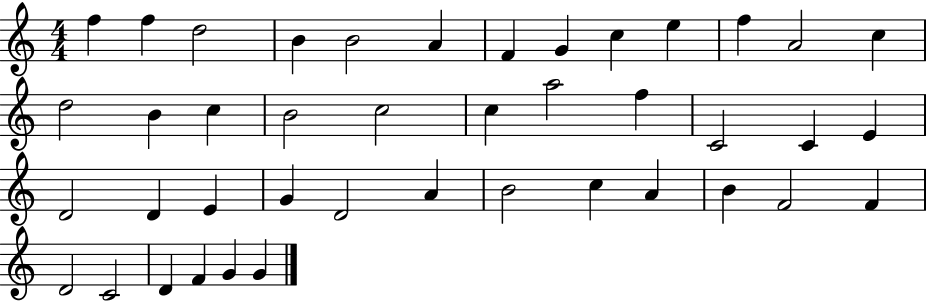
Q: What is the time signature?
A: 4/4